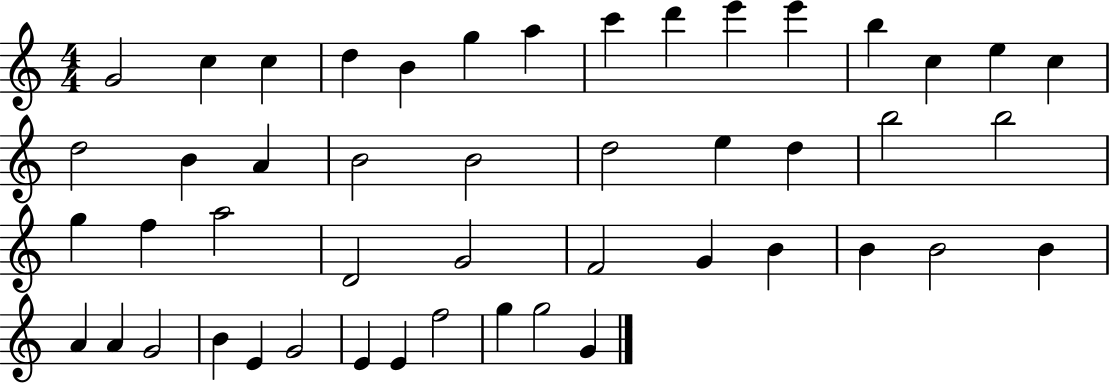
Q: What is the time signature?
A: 4/4